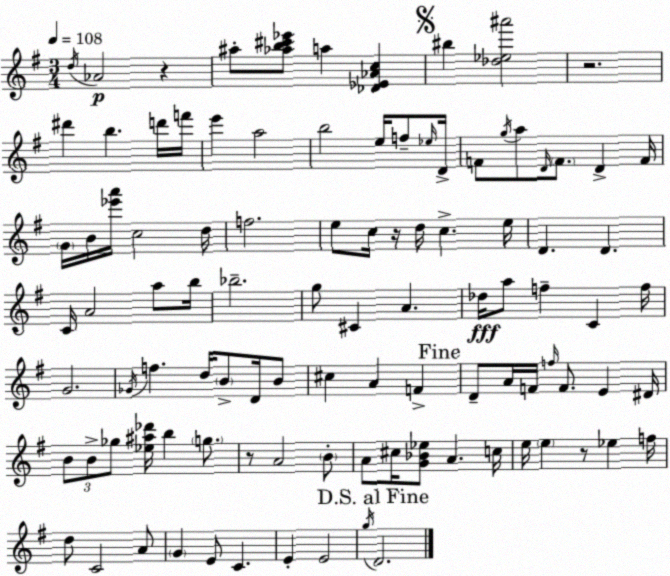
X:1
T:
M:3/4
L:1/8
Q:1/4=108
K:G
{/d/2} !p!_A4 z2 | .^a [_ab^c'_e'] =a2 [_D_E_A=c]2 !segno!| ^b2 [_d_e^a']4 | z6 |
^d'2 b3 =d'/2 =f'/2 | e'2 a4 | b4 e/2 !tenuto!=f {_e/2} !accent!D/2 | =F {/g/2} a {D/2} =F3/2 !accent!D2 =F/2 |
G/2 B/2 [_e'a']/2 c4 d/2 | =f6 | e c/2 z/2 d/2 !accent!c3 e/2 | D3 D3 |
C/2 A4 a b/2 | !tenuto!_b6 | g ^C2 A3 | !fff!_d/2 a !tenuto!=f2 C2 =f/2 |
G6 | {/_G/2} =f3 d/2 !accent!B D/2 B | ^c2 A2 !accent!=F2 "^Fine"| !tenuto!D A/2 =F/2 {=f/2} =F3/2 E2 ^D/2 |
(3B !accent!B _g [_e^a_d']/2 b2 =g3/2 | z A4 .B | A ^c/2 [G_B_e] A3 =c/2 | e/2 e2 z _e2 =f/2 |
d C4 A | G2 E C3 | .E2 E4 | {/g/2} D6 "^D.S. al Fine"|]